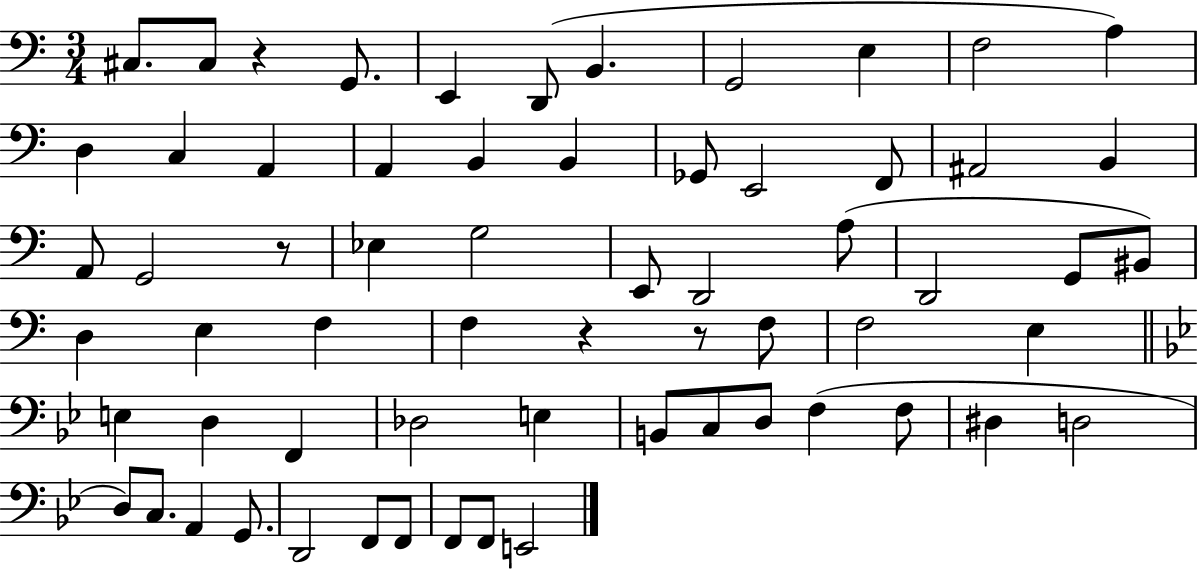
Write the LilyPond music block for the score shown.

{
  \clef bass
  \numericTimeSignature
  \time 3/4
  \key c \major
  cis8. cis8 r4 g,8. | e,4 d,8( b,4. | g,2 e4 | f2 a4) | \break d4 c4 a,4 | a,4 b,4 b,4 | ges,8 e,2 f,8 | ais,2 b,4 | \break a,8 g,2 r8 | ees4 g2 | e,8 d,2 a8( | d,2 g,8 bis,8) | \break d4 e4 f4 | f4 r4 r8 f8 | f2 e4 | \bar "||" \break \key bes \major e4 d4 f,4 | des2 e4 | b,8 c8 d8 f4( f8 | dis4 d2 | \break d8) c8. a,4 g,8. | d,2 f,8 f,8 | f,8 f,8 e,2 | \bar "|."
}